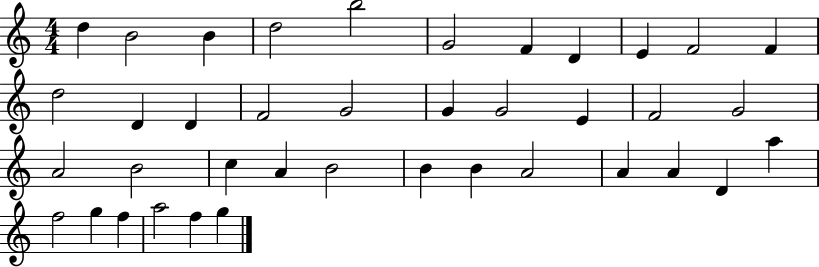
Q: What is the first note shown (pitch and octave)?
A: D5